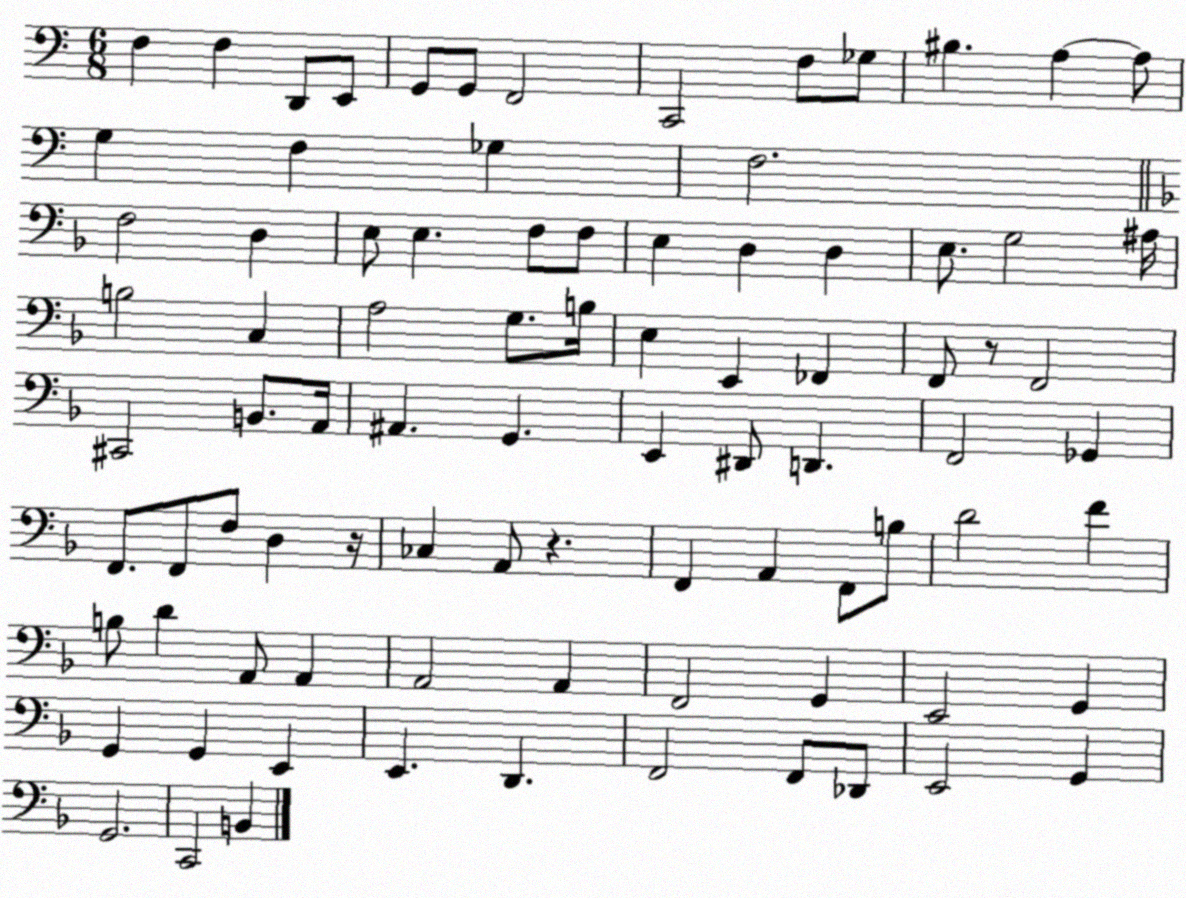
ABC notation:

X:1
T:
M:6/8
L:1/8
K:C clef=bass
F,2 F,2 D,, E,, | G,, G,, F,,4 | C,,4 F, _G, | ^B,3 A,2- A, |
G,2 F,2 _G,2 | F,6 ||
K:Dm clef=bass
F,4 D,2 | E, E,3 F, F, | E,2 D,2 D,2 | E,3/2 G,4 ^A,/2 |
=B,4 C,2 | A,4 G,3/2 =B,/2 | E,2 E,,2 _F,,2 | F,, z F,,4 |
^C,,4 =B,,3/2 A,,/2 | ^A,,3 G,,3 | E,,2 ^D,, =D,,3 | F,,4 _G,,2 |
F,,3/2 F,, F, D,2 z/2 | _C,2 A,, z3 | F,,2 A,,2 F,, =B, | D4 F2 |
=B, D2 A,, A,,2 | A,,4 A,,2 | F,,4 G,,2 | E,,4 G,,2 |
G,,2 G,,2 E,,2 | E,,3 D,,3 | F,,4 F,, _D,, | E,,4 G,,2 |
G,,6 | C,,4 =B,,2 |]